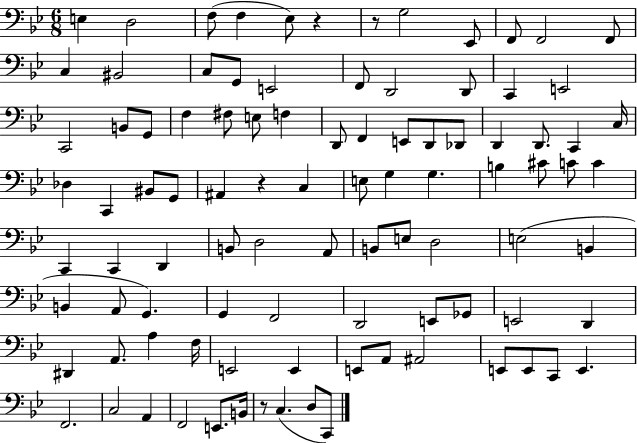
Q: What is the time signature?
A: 6/8